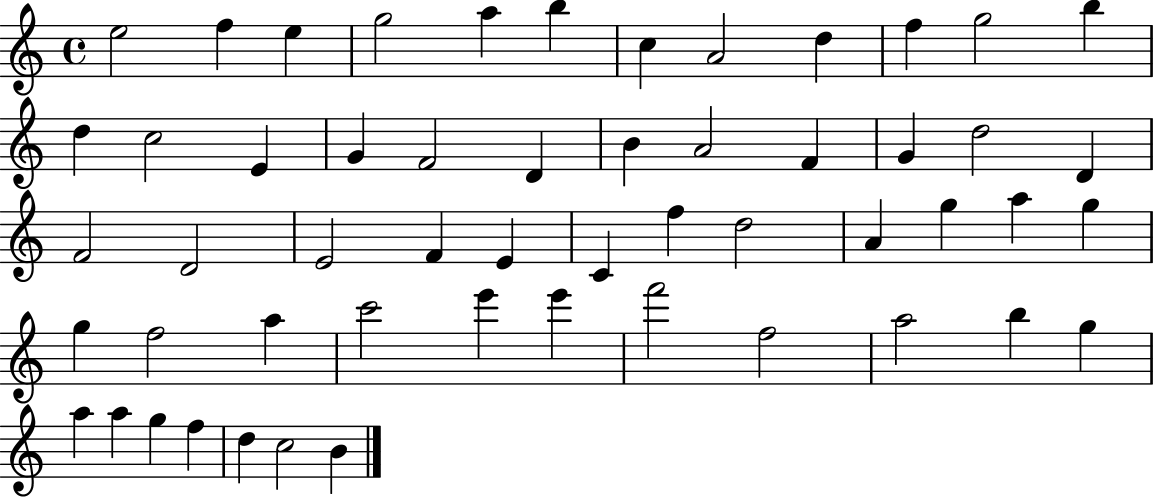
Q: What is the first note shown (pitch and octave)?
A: E5